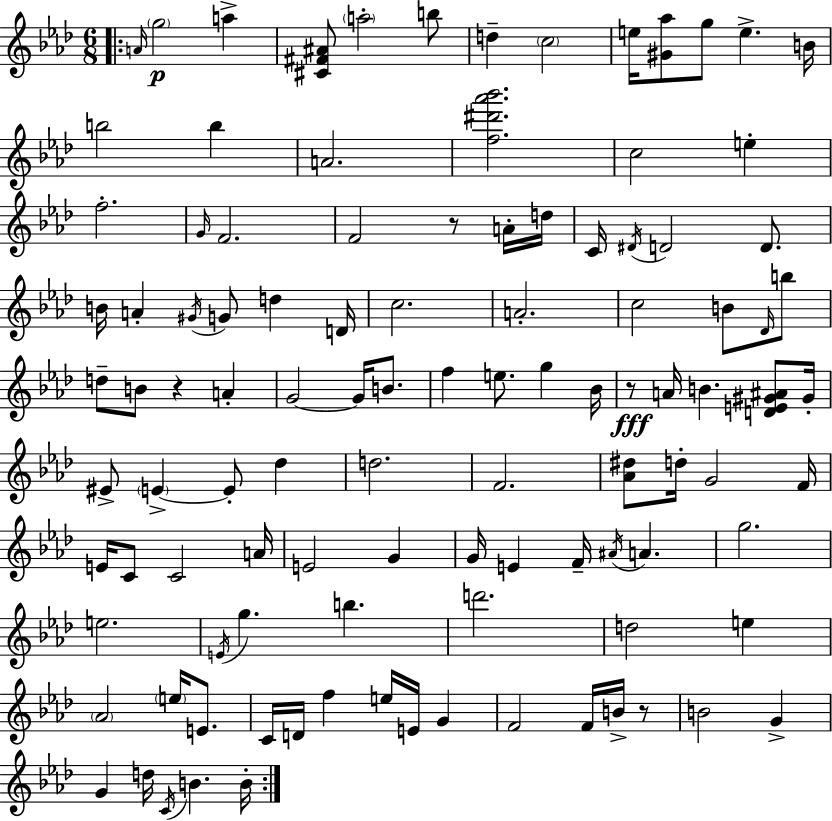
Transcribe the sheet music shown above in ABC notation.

X:1
T:
M:6/8
L:1/8
K:Ab
|: {=A/2} !p!g4 !accent!=a2 | [^C^F^A] .=a4 =b | !tenuto!=d2 c4 | =e/2 [^Ga] =g !accent!=e3 =B/2 |
=b4 =b2 | =A6 | [f^d'a'b']6 | c4 .=e2 |
.f6 | {G/2} F6 | F4 z .=A/2 =d/2 | C/2 {/^D/2} =D4 =D3/2 |
=B/2 .=A2 {/^G/2} =G =d2 =D/2 | c6 | .=A6 | c4 =B {D/2} =b |
!tenuto!=d =B z2 .=A2 | G4- G/2 =B3/2 | f2 =e3/2 g2 B/2 | !fff!z =A/2 =B3 [=D=E^G^A] .^G/2 |
!accent!^E !accent!=E2- .=E d2 | =d6 | F6 | [A^d] .=d/2 G4 F/2 |
=E/2 C C4 =A/2 | =E4 G2 | G/2 =E2 !tenuto!F/2 {/^A/2} =A3 | g6 |
=e6 | {/=E/2} g3 =b3 | =d'6 | =d4 =e2 |
A4 =e/2 =E3/2 | C/2 =D/2 f2 =e/2 =E/2 G2 | F4 F/2 !accent!=B/2 z | =B4 !accent!G2 |
G2 =d/2 {/C/2} =B3 .=B/2 :|